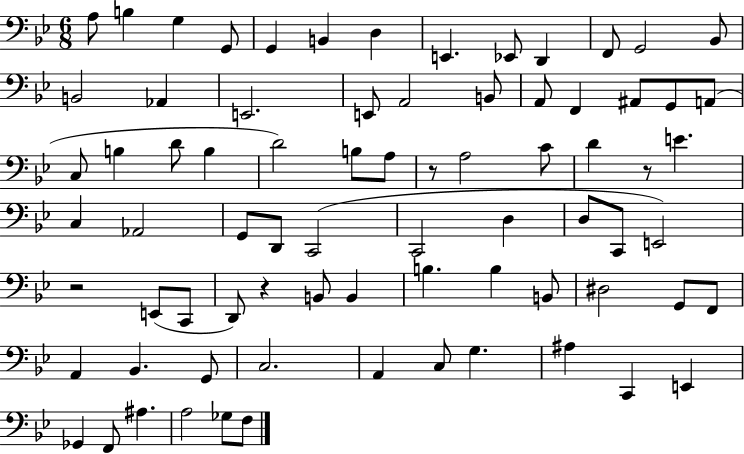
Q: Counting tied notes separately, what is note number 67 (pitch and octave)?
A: Gb2